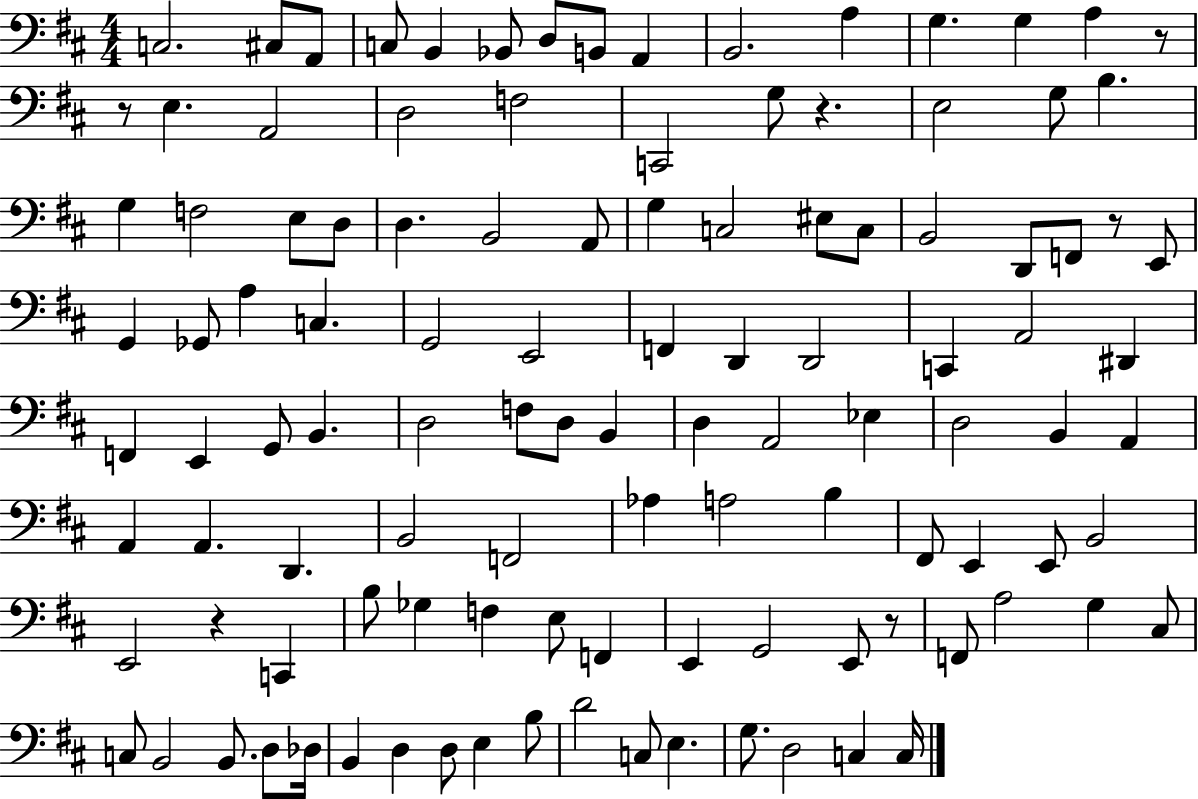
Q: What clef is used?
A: bass